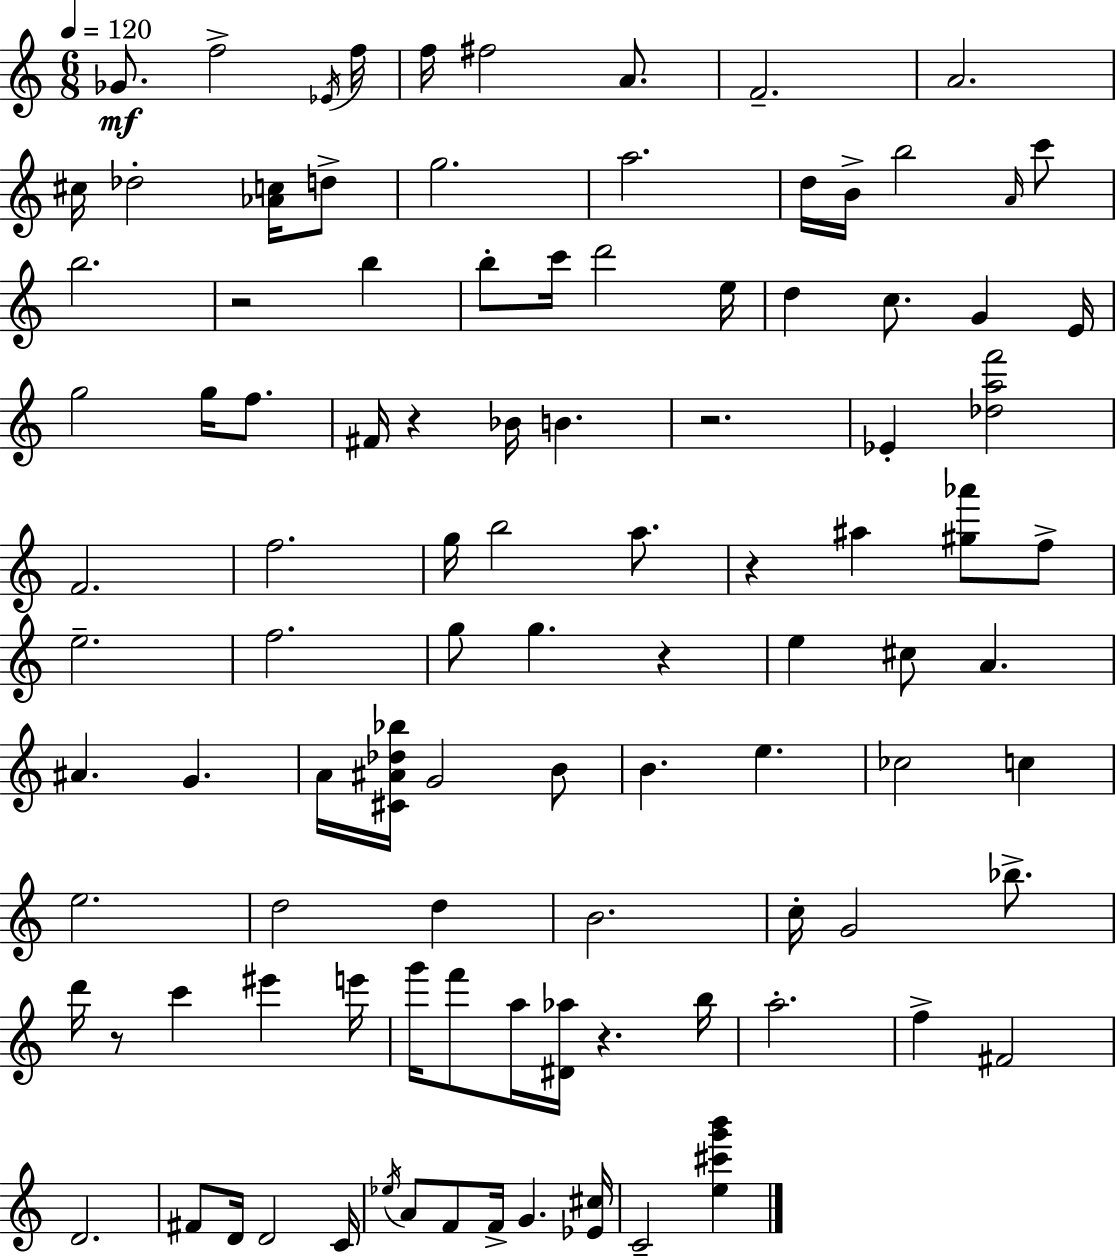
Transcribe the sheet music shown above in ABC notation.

X:1
T:
M:6/8
L:1/8
Q:1/4=120
K:Am
!mf!_G3/2 !accent!f4 {/_E/2} f/2 | f/2 ^f4 A3/2 | !tenuto!F6 | A6 |
^c/2 ._d4 [_A=c]/2 !accent!=d | g6 | a6 | d/2 !accent!B/2 b4 {A/2} c' |
b6 | z4 b2 | .b c'/2 d'4 e/2 | d2 c3/2 G2 E/2 |
g4 g/2 f3/2 | ^F/2 z2 _B/2 =B3 | z6 | ._E2 [_daf']4 |
F6 | f6 | g/2 b4 a3/2 | z2 ^a2 [^g_a'] !accent!f |
!tenuto!e6 | f6 | g g3 z2 | e2 ^c A3 |
^A3 G3 | A/2 [^C^A_d_b]/2 G4 =B | B3 e3 | _c4 =c2 |
e6 | d4 d2 | B6 | .c/2 G4 !accent!_b3/2 |
d'/2 z c'2 ^e'2 =e'/2 | g'/2 f' a/2 [^D_a]/2 z3 b/2 | .a6 | !accent!f2 ^F4 |
D6 | ^F D/2 D4 C/2 | {/_e/2} A F !accent!F/2 G3 [_E^c]/2 | !tenuto!C4 [e^c'g'b']2 |]